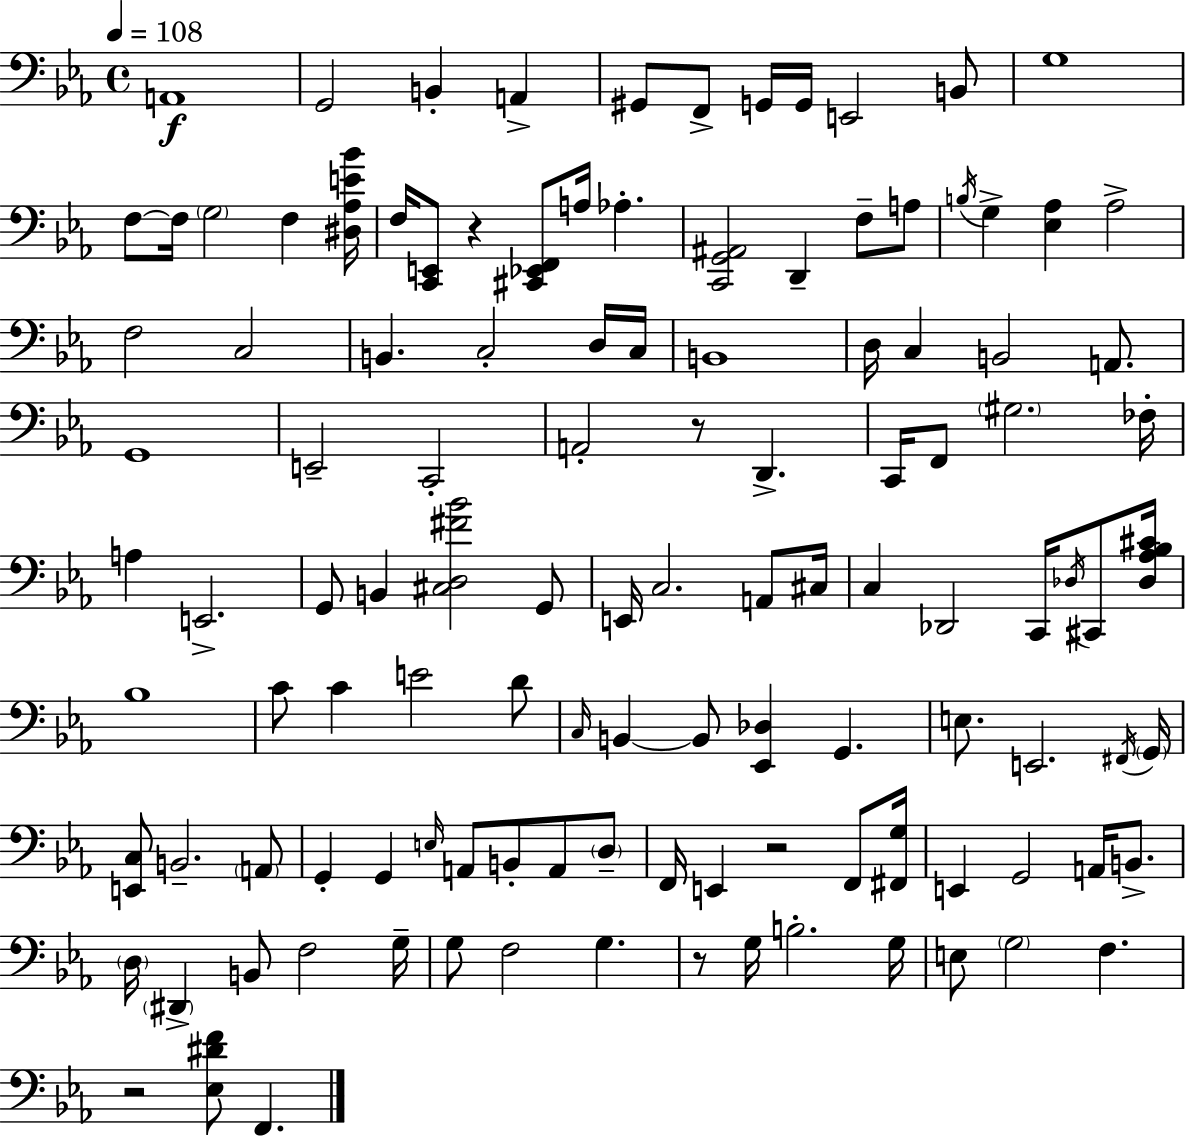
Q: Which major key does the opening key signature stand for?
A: Eb major